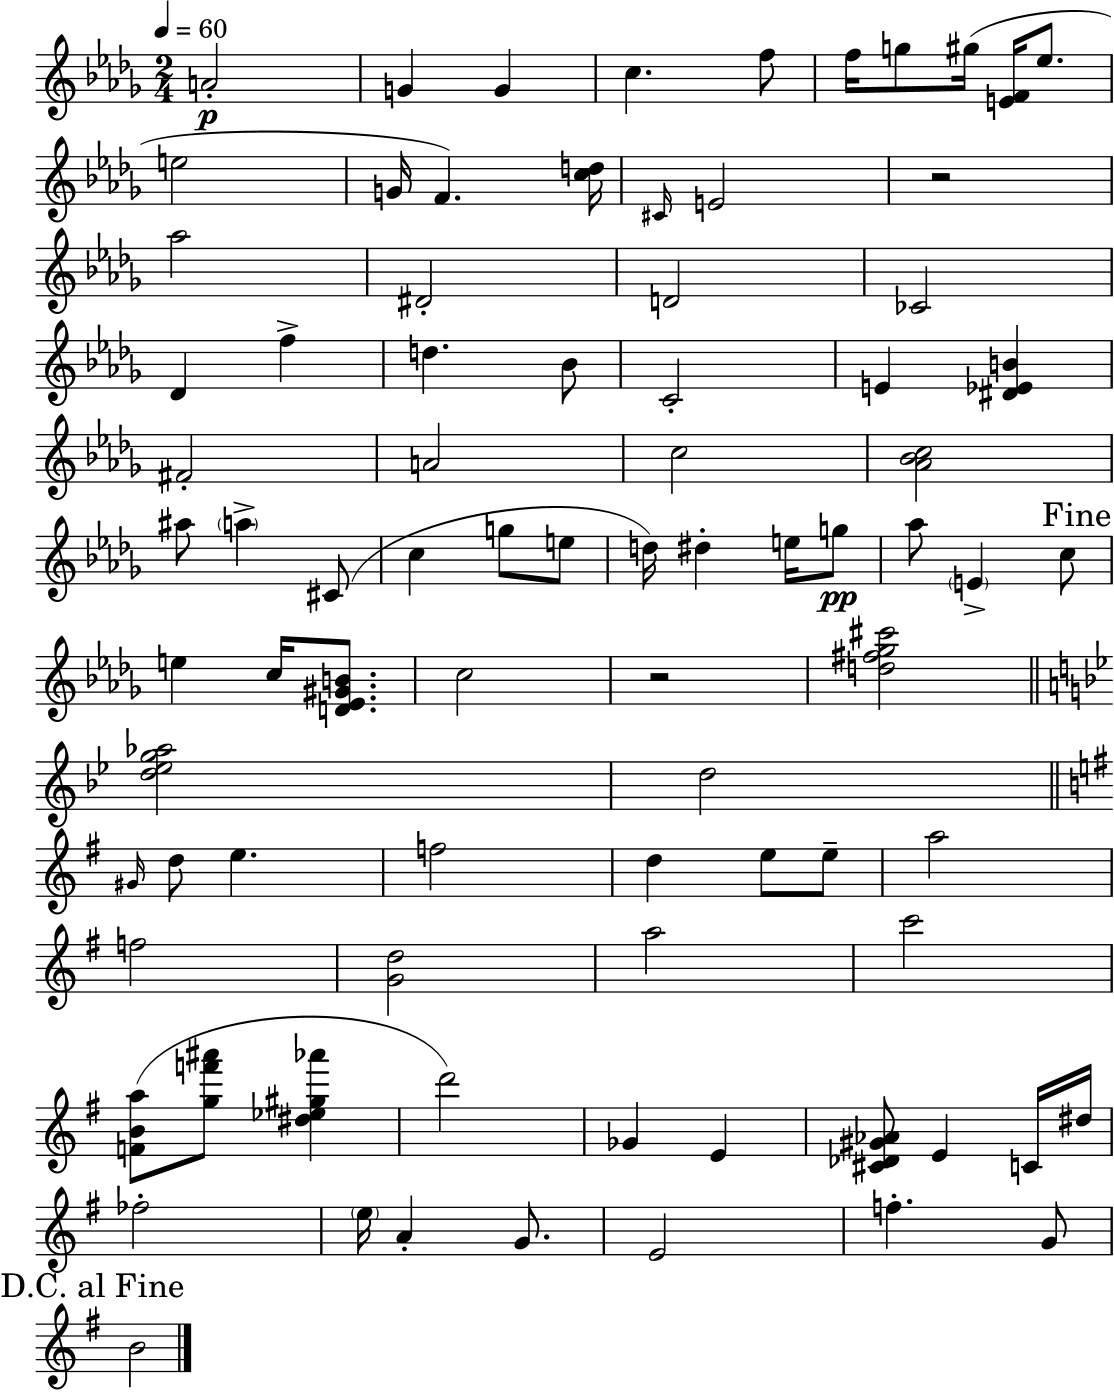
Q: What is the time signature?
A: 2/4